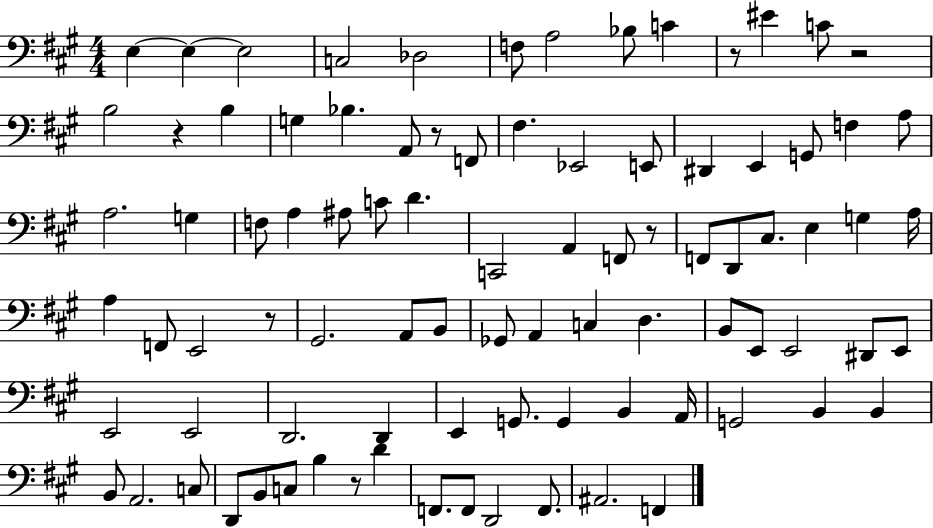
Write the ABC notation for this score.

X:1
T:
M:4/4
L:1/8
K:A clef=bass
E,2- E,2- E,4 | =C,4 _D,4 | =F, A,4 _B, =C2 | z ^E2 =C z4 |
B,4 z2 B,2 | =G,2 _B,3 A,, z =F,, | F,3 _E,,4 =E,, | ^D,,2 E,,2 =G,, =F,2 A, |
A,6 =G,2 | =F, A,2 ^A, =C D3 | =C,,4 A,,2 =F,, z | =F,, D,, C,3/2 E,2 =G,2 A,/2 |
A,2 =F,, E,,4 z | G,,6 A,, B,, | _G,, A,,2 =C,2 D,3 | B,, E,, E,,4 ^D,, E,, |
E,,4 E,,4 | D,,6 D,,2 | E,,2 =G,,3/2 =G,,2 B,,2 A,,/2 | =G,,4 B,,2 B,,2 |
B,, A,,6 =C, | D,, B,, =C, B,2 z D2 | =F,,3/2 =F,, D,,4 =F,,3/2 | ^A,,6 =F,,2 |]